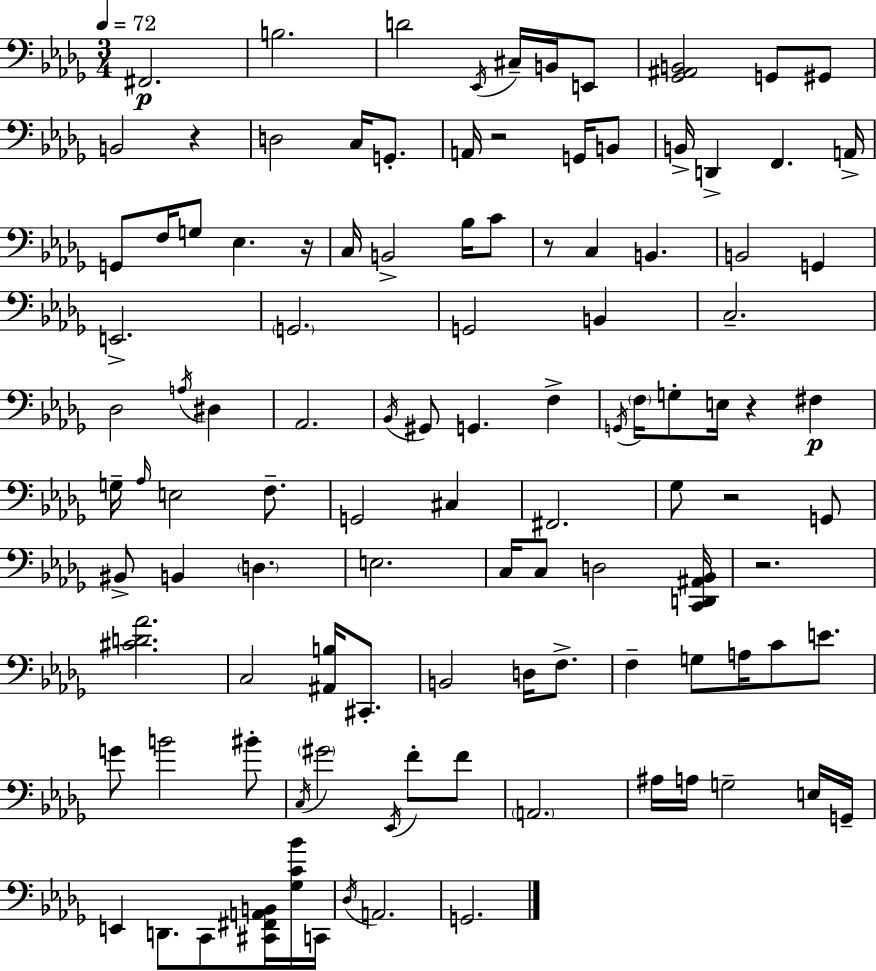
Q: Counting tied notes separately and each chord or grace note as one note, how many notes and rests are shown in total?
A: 110